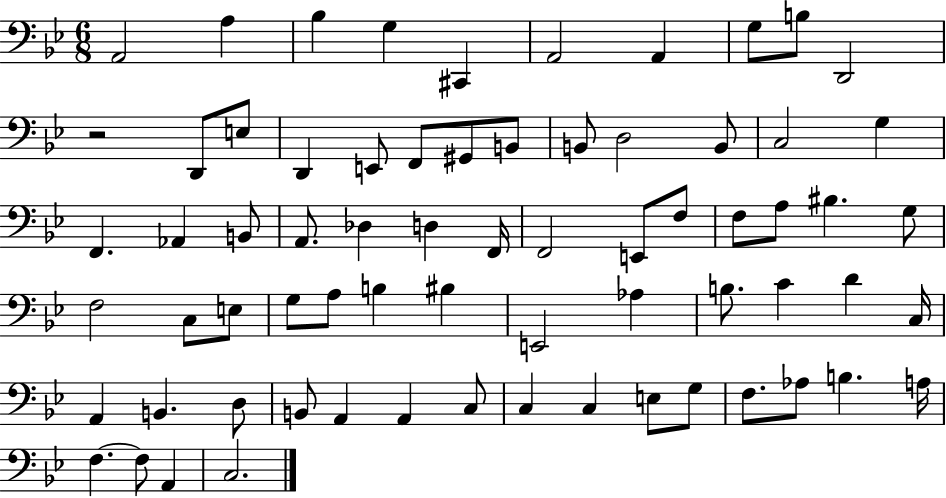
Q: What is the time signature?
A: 6/8